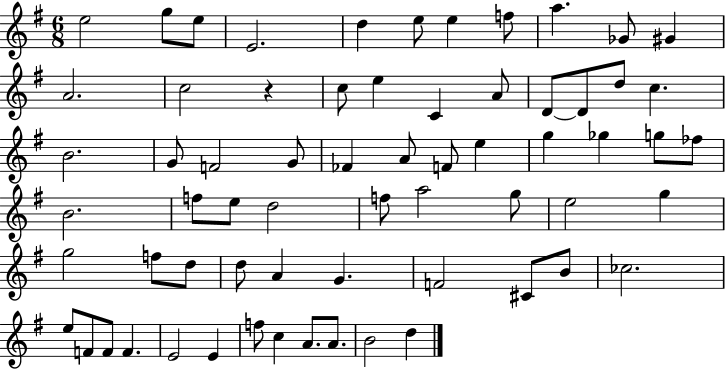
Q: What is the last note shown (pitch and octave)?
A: D5